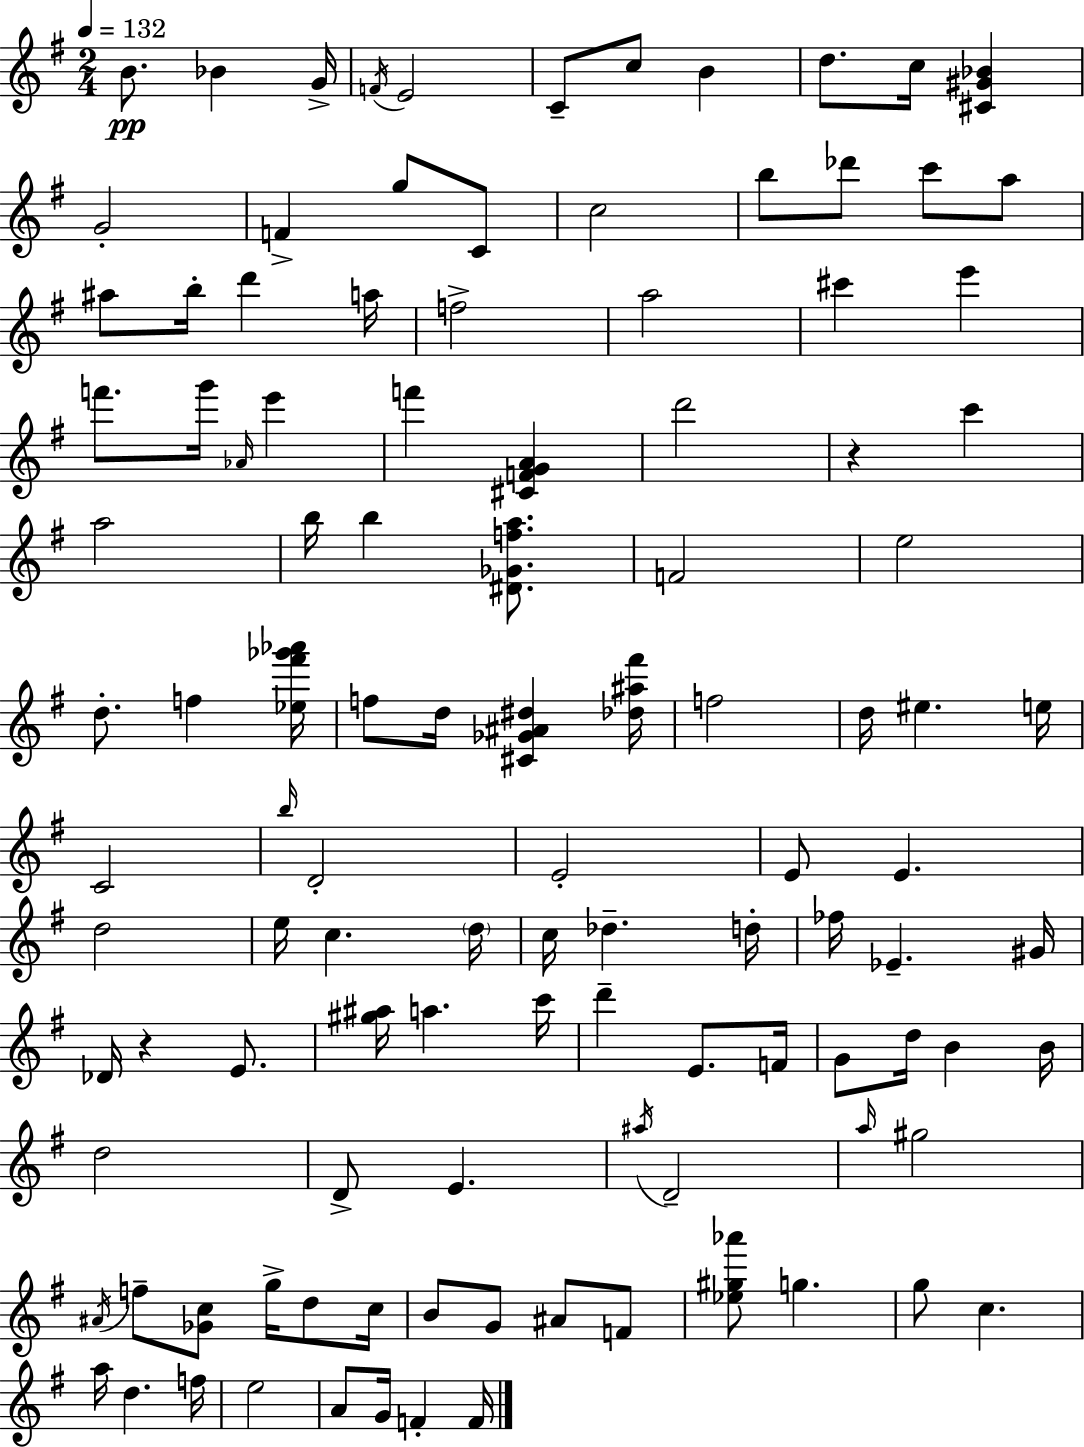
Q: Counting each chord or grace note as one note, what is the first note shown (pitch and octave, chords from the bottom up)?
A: B4